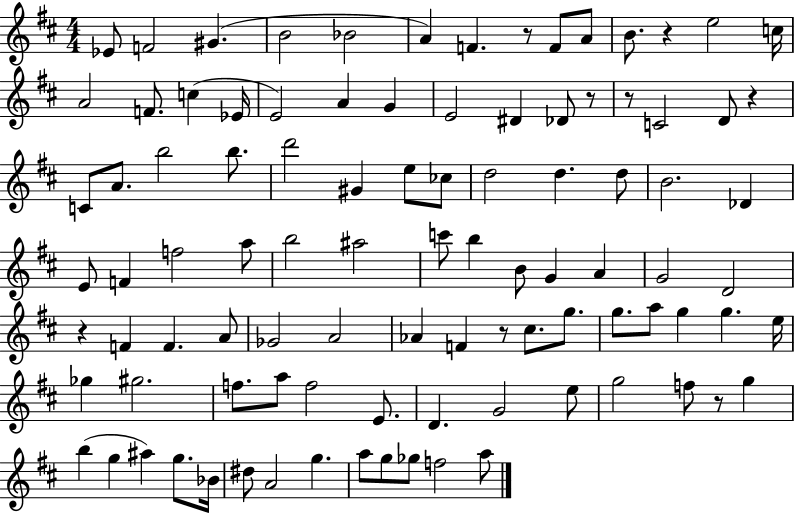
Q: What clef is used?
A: treble